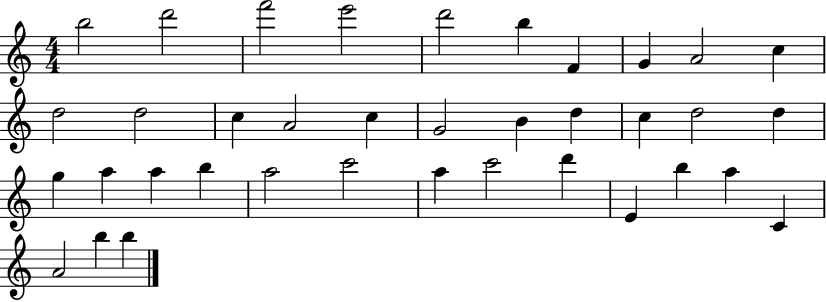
B5/h D6/h F6/h E6/h D6/h B5/q F4/q G4/q A4/h C5/q D5/h D5/h C5/q A4/h C5/q G4/h B4/q D5/q C5/q D5/h D5/q G5/q A5/q A5/q B5/q A5/h C6/h A5/q C6/h D6/q E4/q B5/q A5/q C4/q A4/h B5/q B5/q